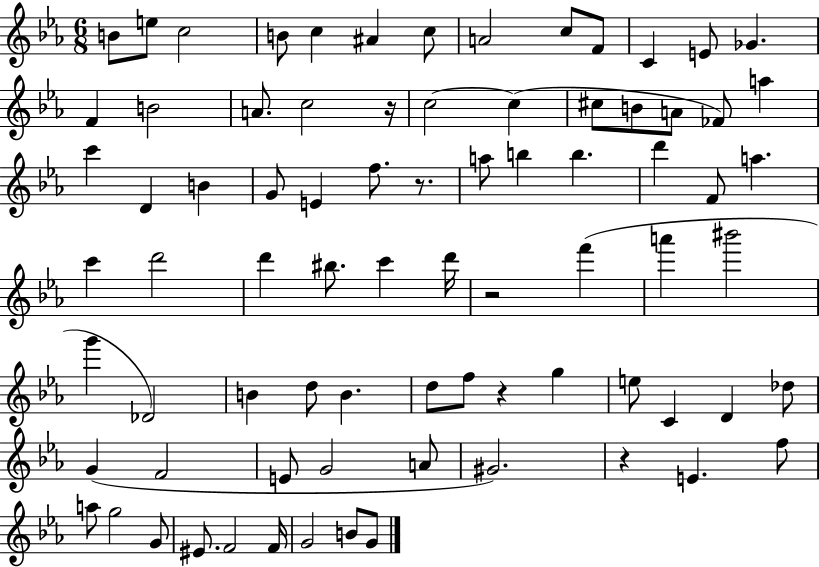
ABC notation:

X:1
T:
M:6/8
L:1/8
K:Eb
=B =e c4 | =B c2 ^A2 c | =A4 c F | C2 =E _G3 |
F2 =B4 | =A3/2 c4 z/2 | c4- (c2 | ^c =B =A _F) =a2 |
c'2 D2 =B2 | G =E2 f3/2 z3/2 | =a =b2 =b3 | d'2 F =a3 |
c'2 d'4 | d'2 ^b3/2 c'2 d'/2 | z4 (f'2 | =a'2 ^b'4 |
g'2 _D4) | =B2 d =B3 | d f z2 g2 | =e C2 D2 _d |
(G2 F4 | =E G4 =A | ^G6) | z2 =E3 f |
=a g4 G | ^E3/2 F4 F/2 | G4 =B G |]